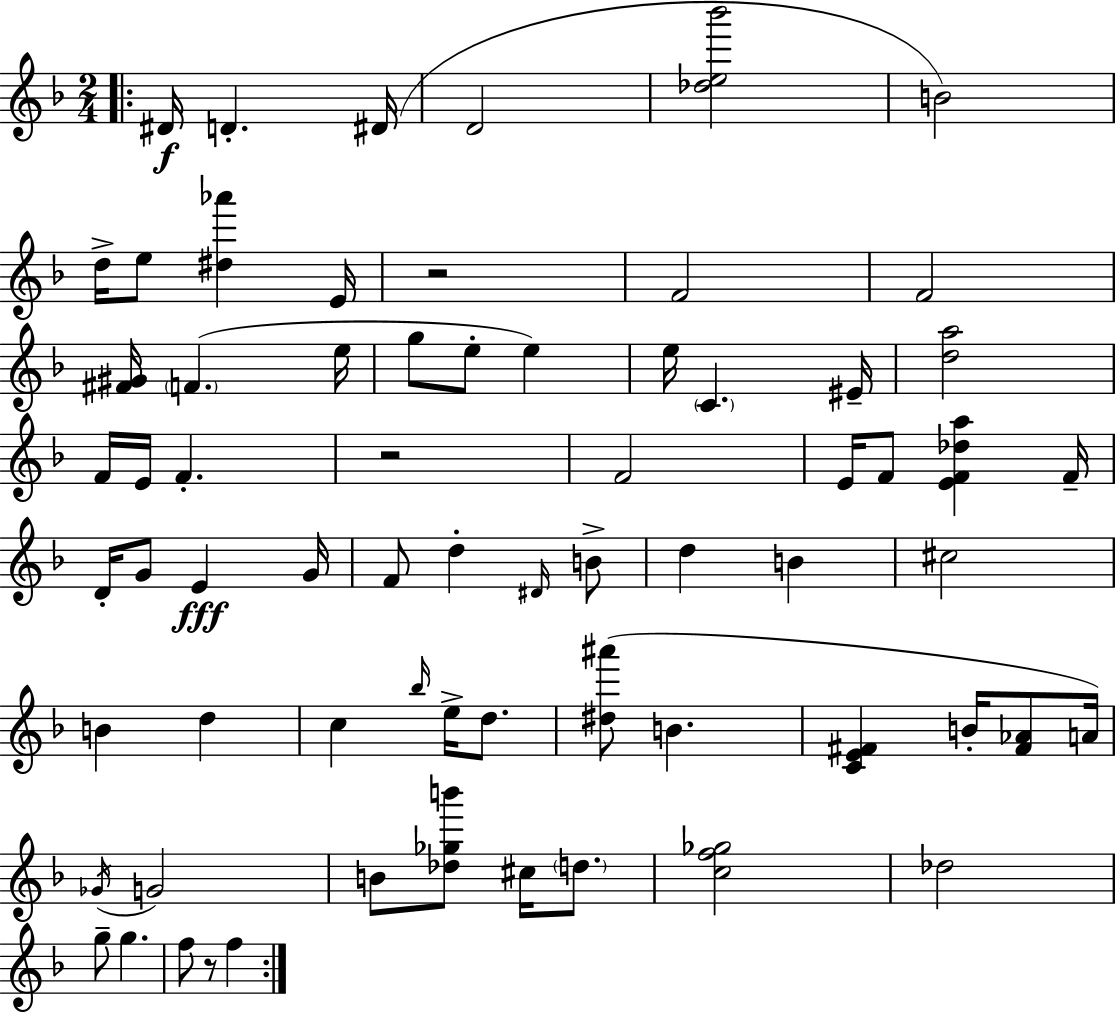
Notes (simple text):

D#4/s D4/q. D#4/s D4/h [Db5,E5,Bb6]/h B4/h D5/s E5/e [D#5,Ab6]/q E4/s R/h F4/h F4/h [F#4,G#4]/s F4/q. E5/s G5/e E5/e E5/q E5/s C4/q. E#4/s [D5,A5]/h F4/s E4/s F4/q. R/h F4/h E4/s F4/e [E4,F4,Db5,A5]/q F4/s D4/s G4/e E4/q G4/s F4/e D5/q {D#4/s} B4/e D5/q B4/q C#5/h B4/q D5/q C5/q {Bb5/s} E5/s D5/e. [D#5,A#6]/e B4/q. [C4,E4,F#4]/q B4/s [F#4,Ab4]/e A4/s {Gb4/s} G4/h B4/e [Db5,Gb5,B6]/e C#5/s D5/e. [C5,F5,Gb5]/h Db5/h G5/e G5/q. F5/e R/e F5/q